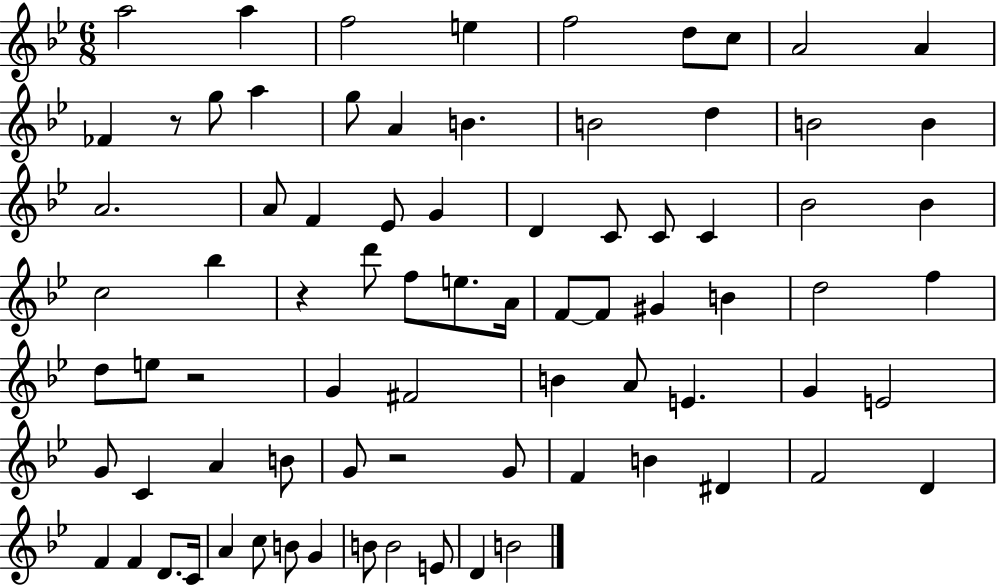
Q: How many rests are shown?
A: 4